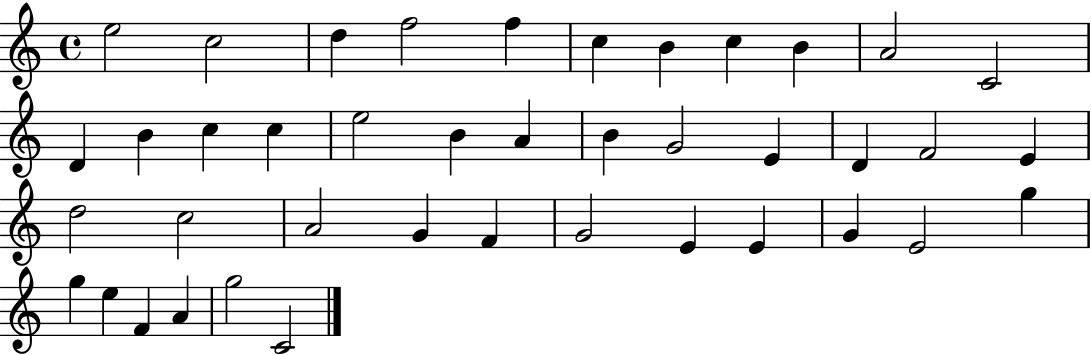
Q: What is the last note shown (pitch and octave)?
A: C4